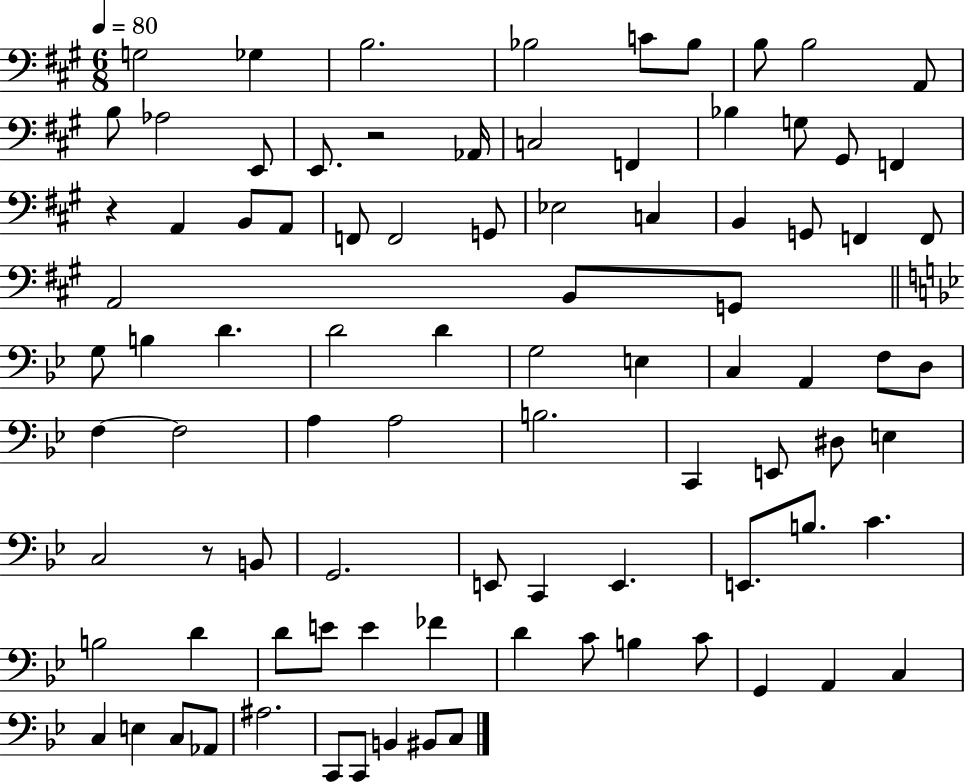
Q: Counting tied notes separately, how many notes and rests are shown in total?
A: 90